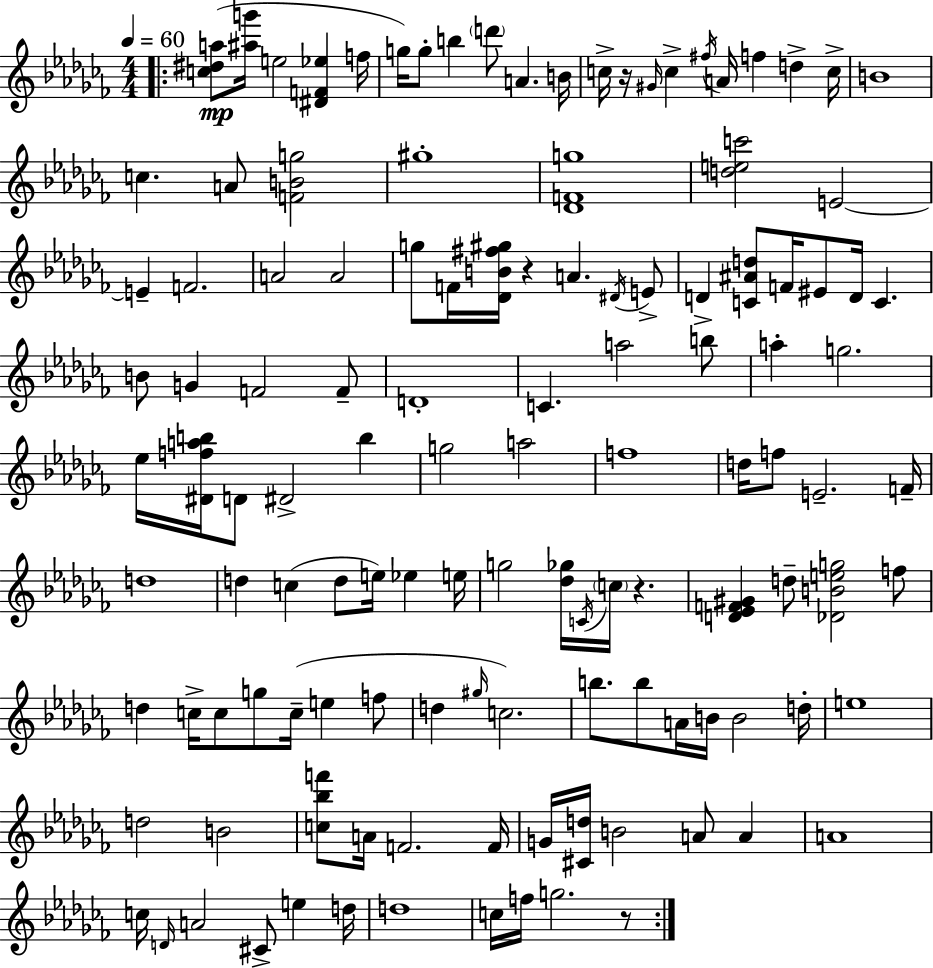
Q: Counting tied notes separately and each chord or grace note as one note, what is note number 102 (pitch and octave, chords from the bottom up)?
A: F4